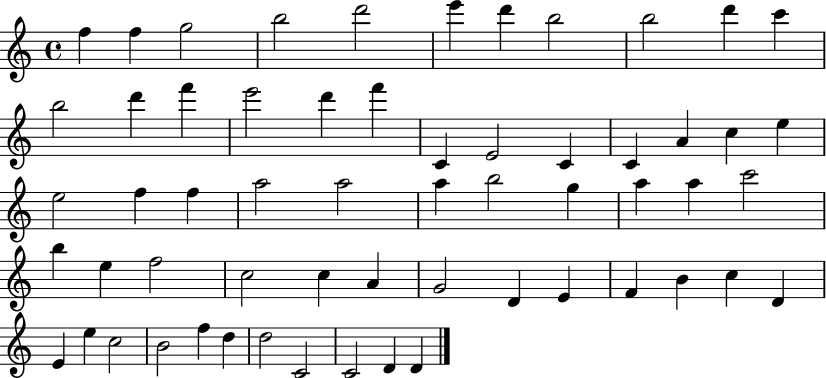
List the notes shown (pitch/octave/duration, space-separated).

F5/q F5/q G5/h B5/h D6/h E6/q D6/q B5/h B5/h D6/q C6/q B5/h D6/q F6/q E6/h D6/q F6/q C4/q E4/h C4/q C4/q A4/q C5/q E5/q E5/h F5/q F5/q A5/h A5/h A5/q B5/h G5/q A5/q A5/q C6/h B5/q E5/q F5/h C5/h C5/q A4/q G4/h D4/q E4/q F4/q B4/q C5/q D4/q E4/q E5/q C5/h B4/h F5/q D5/q D5/h C4/h C4/h D4/q D4/q